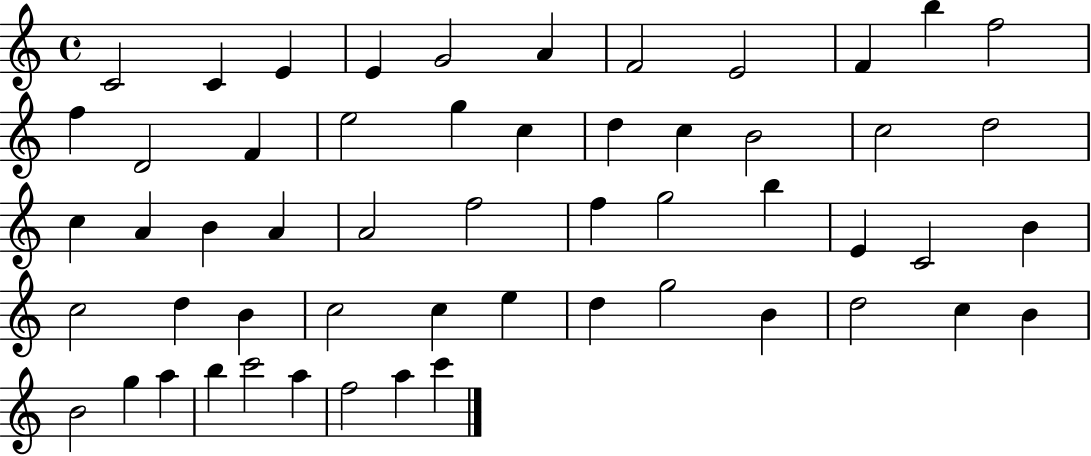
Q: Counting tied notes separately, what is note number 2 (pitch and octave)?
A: C4